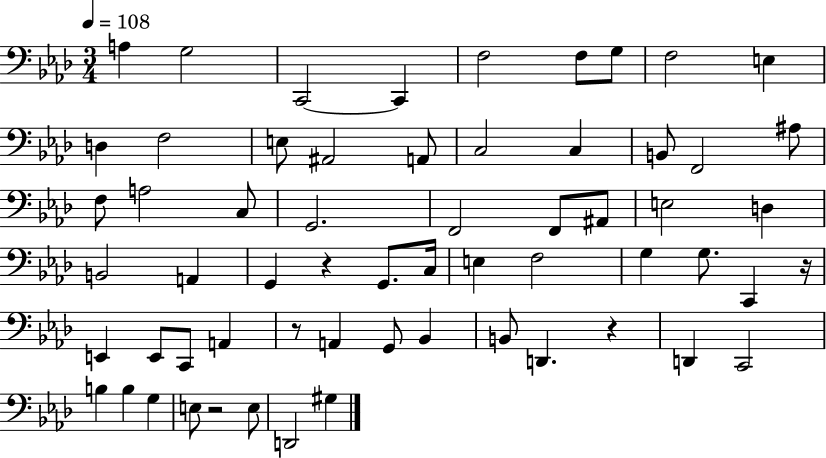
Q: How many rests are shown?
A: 5